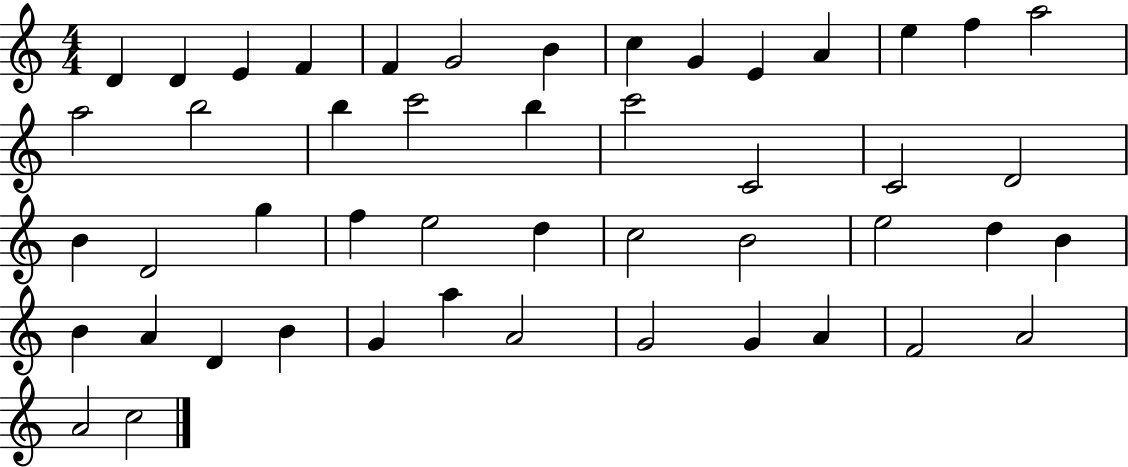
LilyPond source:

{
  \clef treble
  \numericTimeSignature
  \time 4/4
  \key c \major
  d'4 d'4 e'4 f'4 | f'4 g'2 b'4 | c''4 g'4 e'4 a'4 | e''4 f''4 a''2 | \break a''2 b''2 | b''4 c'''2 b''4 | c'''2 c'2 | c'2 d'2 | \break b'4 d'2 g''4 | f''4 e''2 d''4 | c''2 b'2 | e''2 d''4 b'4 | \break b'4 a'4 d'4 b'4 | g'4 a''4 a'2 | g'2 g'4 a'4 | f'2 a'2 | \break a'2 c''2 | \bar "|."
}